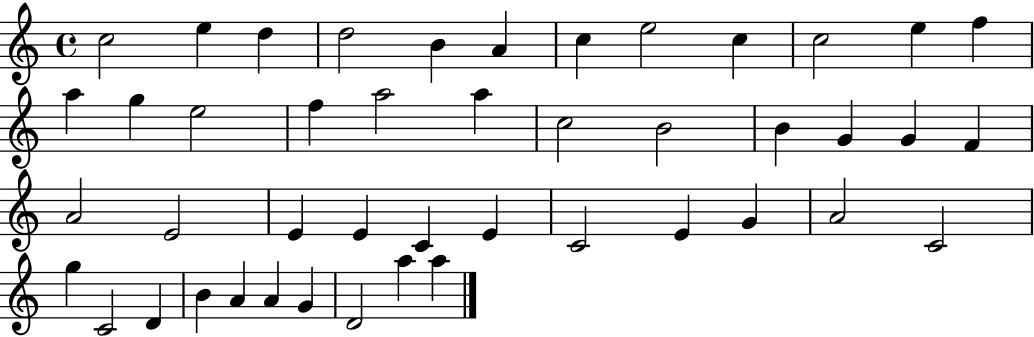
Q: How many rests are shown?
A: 0